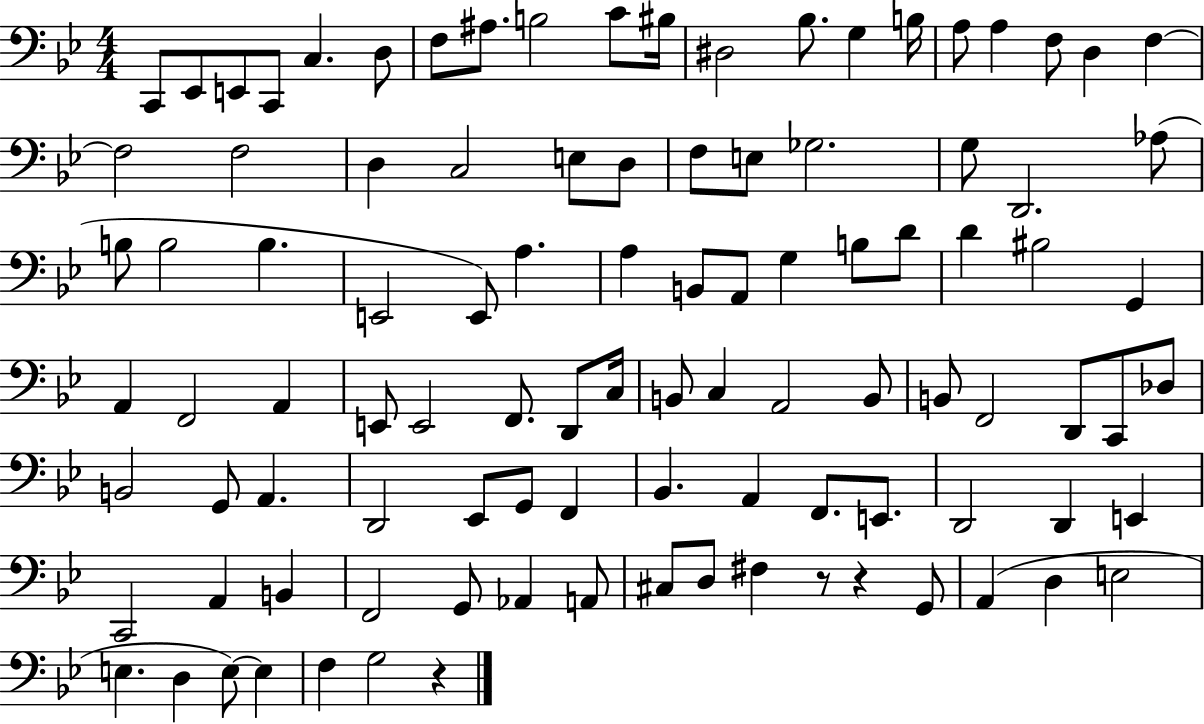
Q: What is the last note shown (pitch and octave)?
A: G3